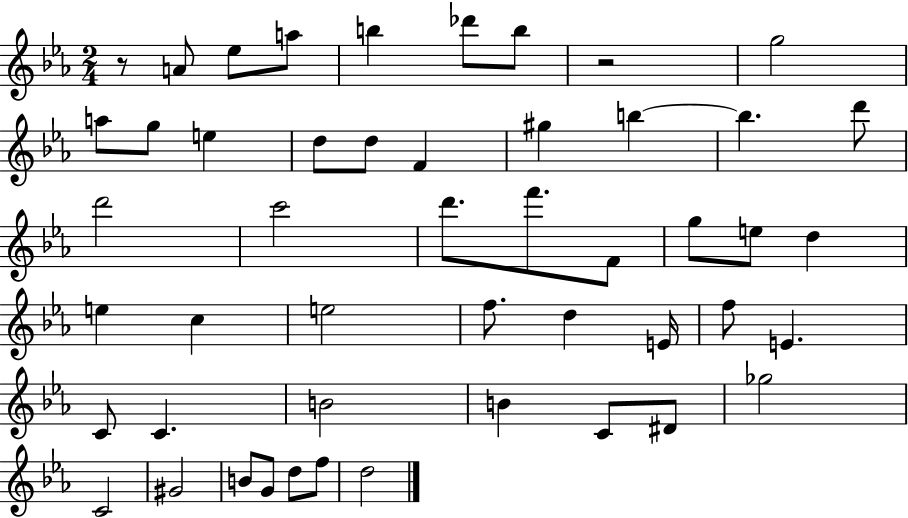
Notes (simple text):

R/e A4/e Eb5/e A5/e B5/q Db6/e B5/e R/h G5/h A5/e G5/e E5/q D5/e D5/e F4/q G#5/q B5/q B5/q. D6/e D6/h C6/h D6/e. F6/e. F4/e G5/e E5/e D5/q E5/q C5/q E5/h F5/e. D5/q E4/s F5/e E4/q. C4/e C4/q. B4/h B4/q C4/e D#4/e Gb5/h C4/h G#4/h B4/e G4/e D5/e F5/e D5/h